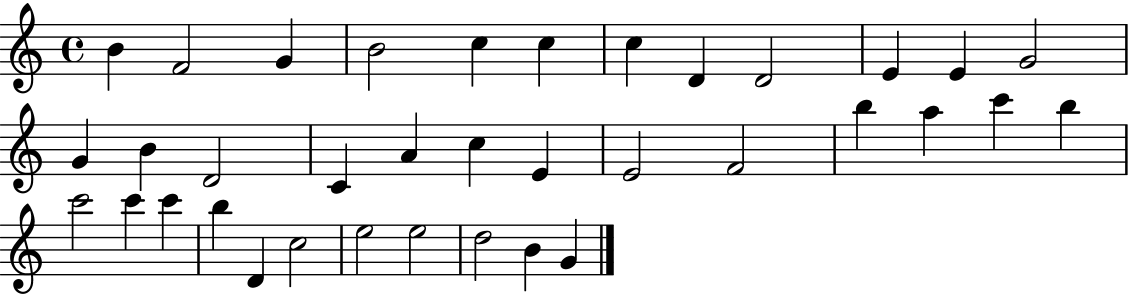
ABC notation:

X:1
T:
M:C
L:1/8
K:C
B2 F4 G2 | B4 c2 c2 | c2 D2 D4 | E2 E2 G4 |
G2 B2 D4 | C2 A2 c2 E2 | E4 F4 | b2 a2 c'2 b2 |
c'4 c'2 c'2 | b2 D2 c4 | e4 e4 | d4 B2 G2 |]